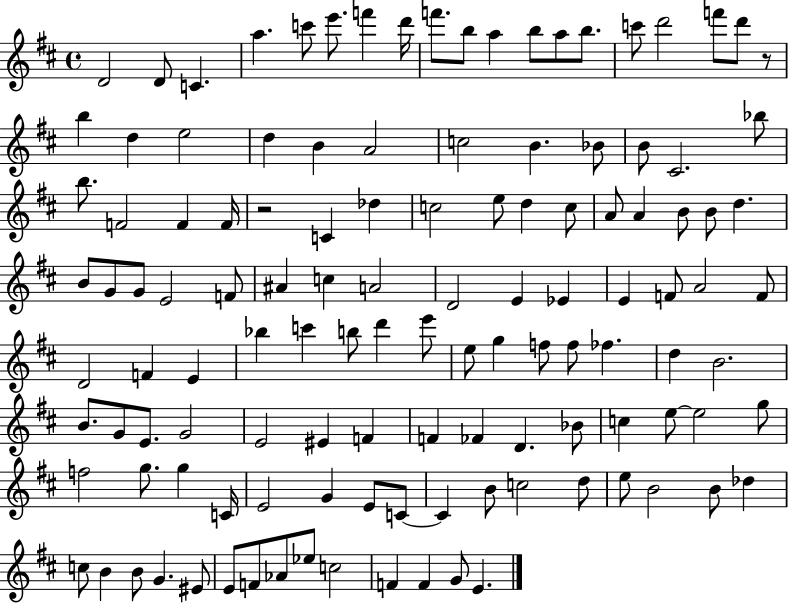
{
  \clef treble
  \time 4/4
  \defaultTimeSignature
  \key d \major
  d'2 d'8 c'4. | a''4. c'''8 e'''8. f'''4 d'''16 | f'''8. b''8 a''4 b''8 a''8 b''8. | c'''8 d'''2 f'''8 d'''8 r8 | \break b''4 d''4 e''2 | d''4 b'4 a'2 | c''2 b'4. bes'8 | b'8 cis'2. bes''8 | \break b''8. f'2 f'4 f'16 | r2 c'4 des''4 | c''2 e''8 d''4 c''8 | a'8 a'4 b'8 b'8 d''4. | \break b'8 g'8 g'8 e'2 f'8 | ais'4 c''4 a'2 | d'2 e'4 ees'4 | e'4 f'8 a'2 f'8 | \break d'2 f'4 e'4 | bes''4 c'''4 b''8 d'''4 e'''8 | e''8 g''4 f''8 f''8 fes''4. | d''4 b'2. | \break b'8. g'8 e'8. g'2 | e'2 eis'4 f'4 | f'4 fes'4 d'4. bes'8 | c''4 e''8~ e''2 g''8 | \break f''2 g''8. g''4 c'16 | e'2 g'4 e'8 c'8~ | c'4 b'8 c''2 d''8 | e''8 b'2 b'8 des''4 | \break c''8 b'4 b'8 g'4. eis'8 | e'8 f'8 aes'8 ees''8 c''2 | f'4 f'4 g'8 e'4. | \bar "|."
}